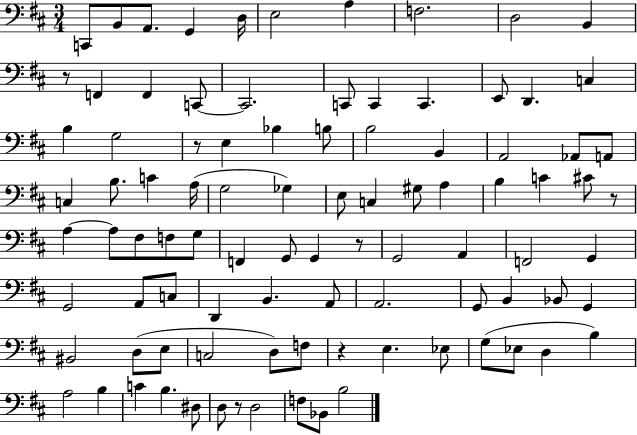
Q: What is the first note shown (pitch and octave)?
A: C2